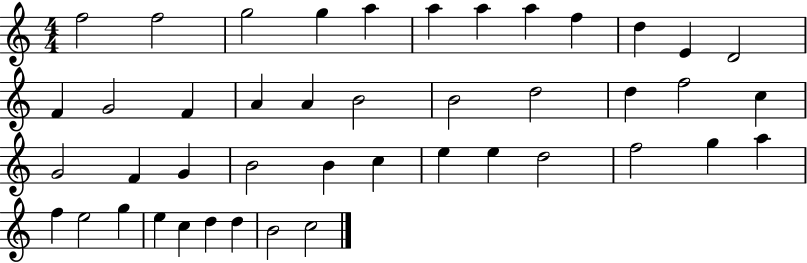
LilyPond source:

{
  \clef treble
  \numericTimeSignature
  \time 4/4
  \key c \major
  f''2 f''2 | g''2 g''4 a''4 | a''4 a''4 a''4 f''4 | d''4 e'4 d'2 | \break f'4 g'2 f'4 | a'4 a'4 b'2 | b'2 d''2 | d''4 f''2 c''4 | \break g'2 f'4 g'4 | b'2 b'4 c''4 | e''4 e''4 d''2 | f''2 g''4 a''4 | \break f''4 e''2 g''4 | e''4 c''4 d''4 d''4 | b'2 c''2 | \bar "|."
}